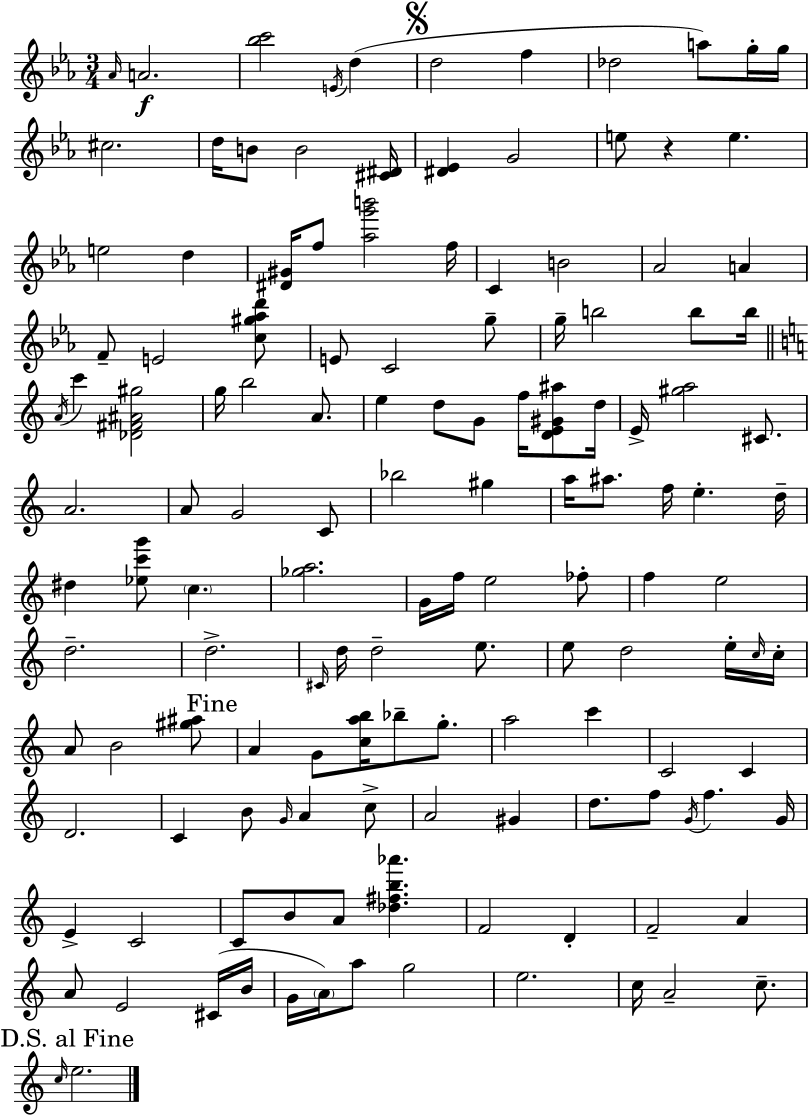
{Ab4/s} A4/h. [Bb5,C6]/h {E4/s} D5/q D5/h F5/q Db5/h A5/e G5/s G5/s C#5/h. D5/s B4/e B4/h [C#4,D#4]/s [D#4,Eb4]/q G4/h E5/e R/q E5/q. E5/h D5/q [D#4,G#4]/s F5/e [Ab5,G6,B6]/h F5/s C4/q B4/h Ab4/h A4/q F4/e E4/h [C5,G#5,Ab5,D6]/e E4/e C4/h G5/e G5/s B5/h B5/e B5/s {A4/s} C6/q [Db4,F#4,A#4,G#5]/h G5/s B5/h A4/e. E5/q D5/e G4/e F5/s [D4,E4,G#4,A#5]/e D5/s E4/s [G#5,A5]/h C#4/e. A4/h. A4/e G4/h C4/e Bb5/h G#5/q A5/s A#5/e. F5/s E5/q. D5/s D#5/q [Eb5,C6,G6]/e C5/q. [Gb5,A5]/h. G4/s F5/s E5/h Fb5/e F5/q E5/h D5/h. D5/h. {C#4/s} D5/s D5/h E5/e. E5/e D5/h E5/s {C5/s} C5/s A4/e B4/h [G#5,A#5]/e A4/q G4/e [C5,A5,B5]/s Bb5/e G5/e. A5/h C6/q C4/h C4/q D4/h. C4/q B4/e {G4/s} A4/q C5/e A4/h G#4/q D5/e. F5/e {G4/s} F5/q. G4/s E4/q C4/h C4/e B4/e A4/e [Db5,F#5,B5,Ab6]/q. F4/h D4/q F4/h A4/q A4/e E4/h C#4/s B4/s G4/s A4/s A5/e G5/h E5/h. C5/s A4/h C5/e. {C5/s} E5/h.